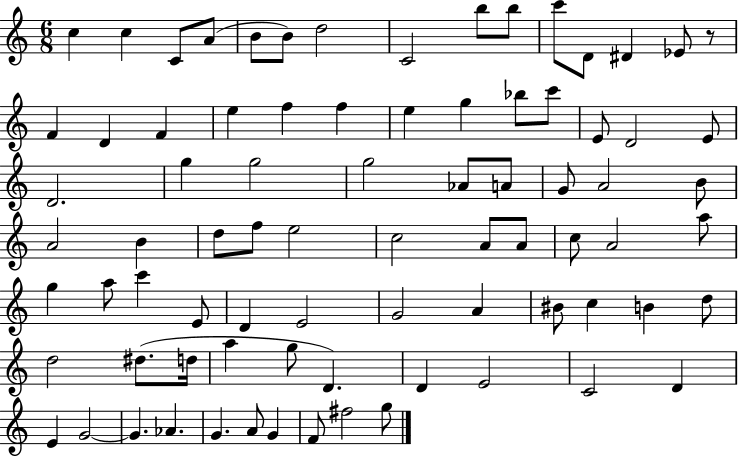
C5/q C5/q C4/e A4/e B4/e B4/e D5/h C4/h B5/e B5/e C6/e D4/e D#4/q Eb4/e R/e F4/q D4/q F4/q E5/q F5/q F5/q E5/q G5/q Bb5/e C6/e E4/e D4/h E4/e D4/h. G5/q G5/h G5/h Ab4/e A4/e G4/e A4/h B4/e A4/h B4/q D5/e F5/e E5/h C5/h A4/e A4/e C5/e A4/h A5/e G5/q A5/e C6/q E4/e D4/q E4/h G4/h A4/q B#4/e C5/q B4/q D5/e D5/h D#5/e. D5/s A5/q G5/e D4/q. D4/q E4/h C4/h D4/q E4/q G4/h G4/q. Ab4/q. G4/q. A4/e G4/q F4/e F#5/h G5/e